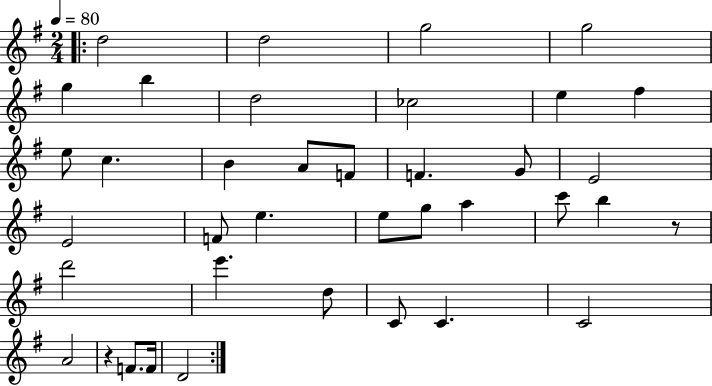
D5/h D5/h G5/h G5/h G5/q B5/q D5/h Cb5/h E5/q F#5/q E5/e C5/q. B4/q A4/e F4/e F4/q. G4/e E4/h E4/h F4/e E5/q. E5/e G5/e A5/q C6/e B5/q R/e D6/h E6/q. D5/e C4/e C4/q. C4/h A4/h R/q F4/e. F4/s D4/h